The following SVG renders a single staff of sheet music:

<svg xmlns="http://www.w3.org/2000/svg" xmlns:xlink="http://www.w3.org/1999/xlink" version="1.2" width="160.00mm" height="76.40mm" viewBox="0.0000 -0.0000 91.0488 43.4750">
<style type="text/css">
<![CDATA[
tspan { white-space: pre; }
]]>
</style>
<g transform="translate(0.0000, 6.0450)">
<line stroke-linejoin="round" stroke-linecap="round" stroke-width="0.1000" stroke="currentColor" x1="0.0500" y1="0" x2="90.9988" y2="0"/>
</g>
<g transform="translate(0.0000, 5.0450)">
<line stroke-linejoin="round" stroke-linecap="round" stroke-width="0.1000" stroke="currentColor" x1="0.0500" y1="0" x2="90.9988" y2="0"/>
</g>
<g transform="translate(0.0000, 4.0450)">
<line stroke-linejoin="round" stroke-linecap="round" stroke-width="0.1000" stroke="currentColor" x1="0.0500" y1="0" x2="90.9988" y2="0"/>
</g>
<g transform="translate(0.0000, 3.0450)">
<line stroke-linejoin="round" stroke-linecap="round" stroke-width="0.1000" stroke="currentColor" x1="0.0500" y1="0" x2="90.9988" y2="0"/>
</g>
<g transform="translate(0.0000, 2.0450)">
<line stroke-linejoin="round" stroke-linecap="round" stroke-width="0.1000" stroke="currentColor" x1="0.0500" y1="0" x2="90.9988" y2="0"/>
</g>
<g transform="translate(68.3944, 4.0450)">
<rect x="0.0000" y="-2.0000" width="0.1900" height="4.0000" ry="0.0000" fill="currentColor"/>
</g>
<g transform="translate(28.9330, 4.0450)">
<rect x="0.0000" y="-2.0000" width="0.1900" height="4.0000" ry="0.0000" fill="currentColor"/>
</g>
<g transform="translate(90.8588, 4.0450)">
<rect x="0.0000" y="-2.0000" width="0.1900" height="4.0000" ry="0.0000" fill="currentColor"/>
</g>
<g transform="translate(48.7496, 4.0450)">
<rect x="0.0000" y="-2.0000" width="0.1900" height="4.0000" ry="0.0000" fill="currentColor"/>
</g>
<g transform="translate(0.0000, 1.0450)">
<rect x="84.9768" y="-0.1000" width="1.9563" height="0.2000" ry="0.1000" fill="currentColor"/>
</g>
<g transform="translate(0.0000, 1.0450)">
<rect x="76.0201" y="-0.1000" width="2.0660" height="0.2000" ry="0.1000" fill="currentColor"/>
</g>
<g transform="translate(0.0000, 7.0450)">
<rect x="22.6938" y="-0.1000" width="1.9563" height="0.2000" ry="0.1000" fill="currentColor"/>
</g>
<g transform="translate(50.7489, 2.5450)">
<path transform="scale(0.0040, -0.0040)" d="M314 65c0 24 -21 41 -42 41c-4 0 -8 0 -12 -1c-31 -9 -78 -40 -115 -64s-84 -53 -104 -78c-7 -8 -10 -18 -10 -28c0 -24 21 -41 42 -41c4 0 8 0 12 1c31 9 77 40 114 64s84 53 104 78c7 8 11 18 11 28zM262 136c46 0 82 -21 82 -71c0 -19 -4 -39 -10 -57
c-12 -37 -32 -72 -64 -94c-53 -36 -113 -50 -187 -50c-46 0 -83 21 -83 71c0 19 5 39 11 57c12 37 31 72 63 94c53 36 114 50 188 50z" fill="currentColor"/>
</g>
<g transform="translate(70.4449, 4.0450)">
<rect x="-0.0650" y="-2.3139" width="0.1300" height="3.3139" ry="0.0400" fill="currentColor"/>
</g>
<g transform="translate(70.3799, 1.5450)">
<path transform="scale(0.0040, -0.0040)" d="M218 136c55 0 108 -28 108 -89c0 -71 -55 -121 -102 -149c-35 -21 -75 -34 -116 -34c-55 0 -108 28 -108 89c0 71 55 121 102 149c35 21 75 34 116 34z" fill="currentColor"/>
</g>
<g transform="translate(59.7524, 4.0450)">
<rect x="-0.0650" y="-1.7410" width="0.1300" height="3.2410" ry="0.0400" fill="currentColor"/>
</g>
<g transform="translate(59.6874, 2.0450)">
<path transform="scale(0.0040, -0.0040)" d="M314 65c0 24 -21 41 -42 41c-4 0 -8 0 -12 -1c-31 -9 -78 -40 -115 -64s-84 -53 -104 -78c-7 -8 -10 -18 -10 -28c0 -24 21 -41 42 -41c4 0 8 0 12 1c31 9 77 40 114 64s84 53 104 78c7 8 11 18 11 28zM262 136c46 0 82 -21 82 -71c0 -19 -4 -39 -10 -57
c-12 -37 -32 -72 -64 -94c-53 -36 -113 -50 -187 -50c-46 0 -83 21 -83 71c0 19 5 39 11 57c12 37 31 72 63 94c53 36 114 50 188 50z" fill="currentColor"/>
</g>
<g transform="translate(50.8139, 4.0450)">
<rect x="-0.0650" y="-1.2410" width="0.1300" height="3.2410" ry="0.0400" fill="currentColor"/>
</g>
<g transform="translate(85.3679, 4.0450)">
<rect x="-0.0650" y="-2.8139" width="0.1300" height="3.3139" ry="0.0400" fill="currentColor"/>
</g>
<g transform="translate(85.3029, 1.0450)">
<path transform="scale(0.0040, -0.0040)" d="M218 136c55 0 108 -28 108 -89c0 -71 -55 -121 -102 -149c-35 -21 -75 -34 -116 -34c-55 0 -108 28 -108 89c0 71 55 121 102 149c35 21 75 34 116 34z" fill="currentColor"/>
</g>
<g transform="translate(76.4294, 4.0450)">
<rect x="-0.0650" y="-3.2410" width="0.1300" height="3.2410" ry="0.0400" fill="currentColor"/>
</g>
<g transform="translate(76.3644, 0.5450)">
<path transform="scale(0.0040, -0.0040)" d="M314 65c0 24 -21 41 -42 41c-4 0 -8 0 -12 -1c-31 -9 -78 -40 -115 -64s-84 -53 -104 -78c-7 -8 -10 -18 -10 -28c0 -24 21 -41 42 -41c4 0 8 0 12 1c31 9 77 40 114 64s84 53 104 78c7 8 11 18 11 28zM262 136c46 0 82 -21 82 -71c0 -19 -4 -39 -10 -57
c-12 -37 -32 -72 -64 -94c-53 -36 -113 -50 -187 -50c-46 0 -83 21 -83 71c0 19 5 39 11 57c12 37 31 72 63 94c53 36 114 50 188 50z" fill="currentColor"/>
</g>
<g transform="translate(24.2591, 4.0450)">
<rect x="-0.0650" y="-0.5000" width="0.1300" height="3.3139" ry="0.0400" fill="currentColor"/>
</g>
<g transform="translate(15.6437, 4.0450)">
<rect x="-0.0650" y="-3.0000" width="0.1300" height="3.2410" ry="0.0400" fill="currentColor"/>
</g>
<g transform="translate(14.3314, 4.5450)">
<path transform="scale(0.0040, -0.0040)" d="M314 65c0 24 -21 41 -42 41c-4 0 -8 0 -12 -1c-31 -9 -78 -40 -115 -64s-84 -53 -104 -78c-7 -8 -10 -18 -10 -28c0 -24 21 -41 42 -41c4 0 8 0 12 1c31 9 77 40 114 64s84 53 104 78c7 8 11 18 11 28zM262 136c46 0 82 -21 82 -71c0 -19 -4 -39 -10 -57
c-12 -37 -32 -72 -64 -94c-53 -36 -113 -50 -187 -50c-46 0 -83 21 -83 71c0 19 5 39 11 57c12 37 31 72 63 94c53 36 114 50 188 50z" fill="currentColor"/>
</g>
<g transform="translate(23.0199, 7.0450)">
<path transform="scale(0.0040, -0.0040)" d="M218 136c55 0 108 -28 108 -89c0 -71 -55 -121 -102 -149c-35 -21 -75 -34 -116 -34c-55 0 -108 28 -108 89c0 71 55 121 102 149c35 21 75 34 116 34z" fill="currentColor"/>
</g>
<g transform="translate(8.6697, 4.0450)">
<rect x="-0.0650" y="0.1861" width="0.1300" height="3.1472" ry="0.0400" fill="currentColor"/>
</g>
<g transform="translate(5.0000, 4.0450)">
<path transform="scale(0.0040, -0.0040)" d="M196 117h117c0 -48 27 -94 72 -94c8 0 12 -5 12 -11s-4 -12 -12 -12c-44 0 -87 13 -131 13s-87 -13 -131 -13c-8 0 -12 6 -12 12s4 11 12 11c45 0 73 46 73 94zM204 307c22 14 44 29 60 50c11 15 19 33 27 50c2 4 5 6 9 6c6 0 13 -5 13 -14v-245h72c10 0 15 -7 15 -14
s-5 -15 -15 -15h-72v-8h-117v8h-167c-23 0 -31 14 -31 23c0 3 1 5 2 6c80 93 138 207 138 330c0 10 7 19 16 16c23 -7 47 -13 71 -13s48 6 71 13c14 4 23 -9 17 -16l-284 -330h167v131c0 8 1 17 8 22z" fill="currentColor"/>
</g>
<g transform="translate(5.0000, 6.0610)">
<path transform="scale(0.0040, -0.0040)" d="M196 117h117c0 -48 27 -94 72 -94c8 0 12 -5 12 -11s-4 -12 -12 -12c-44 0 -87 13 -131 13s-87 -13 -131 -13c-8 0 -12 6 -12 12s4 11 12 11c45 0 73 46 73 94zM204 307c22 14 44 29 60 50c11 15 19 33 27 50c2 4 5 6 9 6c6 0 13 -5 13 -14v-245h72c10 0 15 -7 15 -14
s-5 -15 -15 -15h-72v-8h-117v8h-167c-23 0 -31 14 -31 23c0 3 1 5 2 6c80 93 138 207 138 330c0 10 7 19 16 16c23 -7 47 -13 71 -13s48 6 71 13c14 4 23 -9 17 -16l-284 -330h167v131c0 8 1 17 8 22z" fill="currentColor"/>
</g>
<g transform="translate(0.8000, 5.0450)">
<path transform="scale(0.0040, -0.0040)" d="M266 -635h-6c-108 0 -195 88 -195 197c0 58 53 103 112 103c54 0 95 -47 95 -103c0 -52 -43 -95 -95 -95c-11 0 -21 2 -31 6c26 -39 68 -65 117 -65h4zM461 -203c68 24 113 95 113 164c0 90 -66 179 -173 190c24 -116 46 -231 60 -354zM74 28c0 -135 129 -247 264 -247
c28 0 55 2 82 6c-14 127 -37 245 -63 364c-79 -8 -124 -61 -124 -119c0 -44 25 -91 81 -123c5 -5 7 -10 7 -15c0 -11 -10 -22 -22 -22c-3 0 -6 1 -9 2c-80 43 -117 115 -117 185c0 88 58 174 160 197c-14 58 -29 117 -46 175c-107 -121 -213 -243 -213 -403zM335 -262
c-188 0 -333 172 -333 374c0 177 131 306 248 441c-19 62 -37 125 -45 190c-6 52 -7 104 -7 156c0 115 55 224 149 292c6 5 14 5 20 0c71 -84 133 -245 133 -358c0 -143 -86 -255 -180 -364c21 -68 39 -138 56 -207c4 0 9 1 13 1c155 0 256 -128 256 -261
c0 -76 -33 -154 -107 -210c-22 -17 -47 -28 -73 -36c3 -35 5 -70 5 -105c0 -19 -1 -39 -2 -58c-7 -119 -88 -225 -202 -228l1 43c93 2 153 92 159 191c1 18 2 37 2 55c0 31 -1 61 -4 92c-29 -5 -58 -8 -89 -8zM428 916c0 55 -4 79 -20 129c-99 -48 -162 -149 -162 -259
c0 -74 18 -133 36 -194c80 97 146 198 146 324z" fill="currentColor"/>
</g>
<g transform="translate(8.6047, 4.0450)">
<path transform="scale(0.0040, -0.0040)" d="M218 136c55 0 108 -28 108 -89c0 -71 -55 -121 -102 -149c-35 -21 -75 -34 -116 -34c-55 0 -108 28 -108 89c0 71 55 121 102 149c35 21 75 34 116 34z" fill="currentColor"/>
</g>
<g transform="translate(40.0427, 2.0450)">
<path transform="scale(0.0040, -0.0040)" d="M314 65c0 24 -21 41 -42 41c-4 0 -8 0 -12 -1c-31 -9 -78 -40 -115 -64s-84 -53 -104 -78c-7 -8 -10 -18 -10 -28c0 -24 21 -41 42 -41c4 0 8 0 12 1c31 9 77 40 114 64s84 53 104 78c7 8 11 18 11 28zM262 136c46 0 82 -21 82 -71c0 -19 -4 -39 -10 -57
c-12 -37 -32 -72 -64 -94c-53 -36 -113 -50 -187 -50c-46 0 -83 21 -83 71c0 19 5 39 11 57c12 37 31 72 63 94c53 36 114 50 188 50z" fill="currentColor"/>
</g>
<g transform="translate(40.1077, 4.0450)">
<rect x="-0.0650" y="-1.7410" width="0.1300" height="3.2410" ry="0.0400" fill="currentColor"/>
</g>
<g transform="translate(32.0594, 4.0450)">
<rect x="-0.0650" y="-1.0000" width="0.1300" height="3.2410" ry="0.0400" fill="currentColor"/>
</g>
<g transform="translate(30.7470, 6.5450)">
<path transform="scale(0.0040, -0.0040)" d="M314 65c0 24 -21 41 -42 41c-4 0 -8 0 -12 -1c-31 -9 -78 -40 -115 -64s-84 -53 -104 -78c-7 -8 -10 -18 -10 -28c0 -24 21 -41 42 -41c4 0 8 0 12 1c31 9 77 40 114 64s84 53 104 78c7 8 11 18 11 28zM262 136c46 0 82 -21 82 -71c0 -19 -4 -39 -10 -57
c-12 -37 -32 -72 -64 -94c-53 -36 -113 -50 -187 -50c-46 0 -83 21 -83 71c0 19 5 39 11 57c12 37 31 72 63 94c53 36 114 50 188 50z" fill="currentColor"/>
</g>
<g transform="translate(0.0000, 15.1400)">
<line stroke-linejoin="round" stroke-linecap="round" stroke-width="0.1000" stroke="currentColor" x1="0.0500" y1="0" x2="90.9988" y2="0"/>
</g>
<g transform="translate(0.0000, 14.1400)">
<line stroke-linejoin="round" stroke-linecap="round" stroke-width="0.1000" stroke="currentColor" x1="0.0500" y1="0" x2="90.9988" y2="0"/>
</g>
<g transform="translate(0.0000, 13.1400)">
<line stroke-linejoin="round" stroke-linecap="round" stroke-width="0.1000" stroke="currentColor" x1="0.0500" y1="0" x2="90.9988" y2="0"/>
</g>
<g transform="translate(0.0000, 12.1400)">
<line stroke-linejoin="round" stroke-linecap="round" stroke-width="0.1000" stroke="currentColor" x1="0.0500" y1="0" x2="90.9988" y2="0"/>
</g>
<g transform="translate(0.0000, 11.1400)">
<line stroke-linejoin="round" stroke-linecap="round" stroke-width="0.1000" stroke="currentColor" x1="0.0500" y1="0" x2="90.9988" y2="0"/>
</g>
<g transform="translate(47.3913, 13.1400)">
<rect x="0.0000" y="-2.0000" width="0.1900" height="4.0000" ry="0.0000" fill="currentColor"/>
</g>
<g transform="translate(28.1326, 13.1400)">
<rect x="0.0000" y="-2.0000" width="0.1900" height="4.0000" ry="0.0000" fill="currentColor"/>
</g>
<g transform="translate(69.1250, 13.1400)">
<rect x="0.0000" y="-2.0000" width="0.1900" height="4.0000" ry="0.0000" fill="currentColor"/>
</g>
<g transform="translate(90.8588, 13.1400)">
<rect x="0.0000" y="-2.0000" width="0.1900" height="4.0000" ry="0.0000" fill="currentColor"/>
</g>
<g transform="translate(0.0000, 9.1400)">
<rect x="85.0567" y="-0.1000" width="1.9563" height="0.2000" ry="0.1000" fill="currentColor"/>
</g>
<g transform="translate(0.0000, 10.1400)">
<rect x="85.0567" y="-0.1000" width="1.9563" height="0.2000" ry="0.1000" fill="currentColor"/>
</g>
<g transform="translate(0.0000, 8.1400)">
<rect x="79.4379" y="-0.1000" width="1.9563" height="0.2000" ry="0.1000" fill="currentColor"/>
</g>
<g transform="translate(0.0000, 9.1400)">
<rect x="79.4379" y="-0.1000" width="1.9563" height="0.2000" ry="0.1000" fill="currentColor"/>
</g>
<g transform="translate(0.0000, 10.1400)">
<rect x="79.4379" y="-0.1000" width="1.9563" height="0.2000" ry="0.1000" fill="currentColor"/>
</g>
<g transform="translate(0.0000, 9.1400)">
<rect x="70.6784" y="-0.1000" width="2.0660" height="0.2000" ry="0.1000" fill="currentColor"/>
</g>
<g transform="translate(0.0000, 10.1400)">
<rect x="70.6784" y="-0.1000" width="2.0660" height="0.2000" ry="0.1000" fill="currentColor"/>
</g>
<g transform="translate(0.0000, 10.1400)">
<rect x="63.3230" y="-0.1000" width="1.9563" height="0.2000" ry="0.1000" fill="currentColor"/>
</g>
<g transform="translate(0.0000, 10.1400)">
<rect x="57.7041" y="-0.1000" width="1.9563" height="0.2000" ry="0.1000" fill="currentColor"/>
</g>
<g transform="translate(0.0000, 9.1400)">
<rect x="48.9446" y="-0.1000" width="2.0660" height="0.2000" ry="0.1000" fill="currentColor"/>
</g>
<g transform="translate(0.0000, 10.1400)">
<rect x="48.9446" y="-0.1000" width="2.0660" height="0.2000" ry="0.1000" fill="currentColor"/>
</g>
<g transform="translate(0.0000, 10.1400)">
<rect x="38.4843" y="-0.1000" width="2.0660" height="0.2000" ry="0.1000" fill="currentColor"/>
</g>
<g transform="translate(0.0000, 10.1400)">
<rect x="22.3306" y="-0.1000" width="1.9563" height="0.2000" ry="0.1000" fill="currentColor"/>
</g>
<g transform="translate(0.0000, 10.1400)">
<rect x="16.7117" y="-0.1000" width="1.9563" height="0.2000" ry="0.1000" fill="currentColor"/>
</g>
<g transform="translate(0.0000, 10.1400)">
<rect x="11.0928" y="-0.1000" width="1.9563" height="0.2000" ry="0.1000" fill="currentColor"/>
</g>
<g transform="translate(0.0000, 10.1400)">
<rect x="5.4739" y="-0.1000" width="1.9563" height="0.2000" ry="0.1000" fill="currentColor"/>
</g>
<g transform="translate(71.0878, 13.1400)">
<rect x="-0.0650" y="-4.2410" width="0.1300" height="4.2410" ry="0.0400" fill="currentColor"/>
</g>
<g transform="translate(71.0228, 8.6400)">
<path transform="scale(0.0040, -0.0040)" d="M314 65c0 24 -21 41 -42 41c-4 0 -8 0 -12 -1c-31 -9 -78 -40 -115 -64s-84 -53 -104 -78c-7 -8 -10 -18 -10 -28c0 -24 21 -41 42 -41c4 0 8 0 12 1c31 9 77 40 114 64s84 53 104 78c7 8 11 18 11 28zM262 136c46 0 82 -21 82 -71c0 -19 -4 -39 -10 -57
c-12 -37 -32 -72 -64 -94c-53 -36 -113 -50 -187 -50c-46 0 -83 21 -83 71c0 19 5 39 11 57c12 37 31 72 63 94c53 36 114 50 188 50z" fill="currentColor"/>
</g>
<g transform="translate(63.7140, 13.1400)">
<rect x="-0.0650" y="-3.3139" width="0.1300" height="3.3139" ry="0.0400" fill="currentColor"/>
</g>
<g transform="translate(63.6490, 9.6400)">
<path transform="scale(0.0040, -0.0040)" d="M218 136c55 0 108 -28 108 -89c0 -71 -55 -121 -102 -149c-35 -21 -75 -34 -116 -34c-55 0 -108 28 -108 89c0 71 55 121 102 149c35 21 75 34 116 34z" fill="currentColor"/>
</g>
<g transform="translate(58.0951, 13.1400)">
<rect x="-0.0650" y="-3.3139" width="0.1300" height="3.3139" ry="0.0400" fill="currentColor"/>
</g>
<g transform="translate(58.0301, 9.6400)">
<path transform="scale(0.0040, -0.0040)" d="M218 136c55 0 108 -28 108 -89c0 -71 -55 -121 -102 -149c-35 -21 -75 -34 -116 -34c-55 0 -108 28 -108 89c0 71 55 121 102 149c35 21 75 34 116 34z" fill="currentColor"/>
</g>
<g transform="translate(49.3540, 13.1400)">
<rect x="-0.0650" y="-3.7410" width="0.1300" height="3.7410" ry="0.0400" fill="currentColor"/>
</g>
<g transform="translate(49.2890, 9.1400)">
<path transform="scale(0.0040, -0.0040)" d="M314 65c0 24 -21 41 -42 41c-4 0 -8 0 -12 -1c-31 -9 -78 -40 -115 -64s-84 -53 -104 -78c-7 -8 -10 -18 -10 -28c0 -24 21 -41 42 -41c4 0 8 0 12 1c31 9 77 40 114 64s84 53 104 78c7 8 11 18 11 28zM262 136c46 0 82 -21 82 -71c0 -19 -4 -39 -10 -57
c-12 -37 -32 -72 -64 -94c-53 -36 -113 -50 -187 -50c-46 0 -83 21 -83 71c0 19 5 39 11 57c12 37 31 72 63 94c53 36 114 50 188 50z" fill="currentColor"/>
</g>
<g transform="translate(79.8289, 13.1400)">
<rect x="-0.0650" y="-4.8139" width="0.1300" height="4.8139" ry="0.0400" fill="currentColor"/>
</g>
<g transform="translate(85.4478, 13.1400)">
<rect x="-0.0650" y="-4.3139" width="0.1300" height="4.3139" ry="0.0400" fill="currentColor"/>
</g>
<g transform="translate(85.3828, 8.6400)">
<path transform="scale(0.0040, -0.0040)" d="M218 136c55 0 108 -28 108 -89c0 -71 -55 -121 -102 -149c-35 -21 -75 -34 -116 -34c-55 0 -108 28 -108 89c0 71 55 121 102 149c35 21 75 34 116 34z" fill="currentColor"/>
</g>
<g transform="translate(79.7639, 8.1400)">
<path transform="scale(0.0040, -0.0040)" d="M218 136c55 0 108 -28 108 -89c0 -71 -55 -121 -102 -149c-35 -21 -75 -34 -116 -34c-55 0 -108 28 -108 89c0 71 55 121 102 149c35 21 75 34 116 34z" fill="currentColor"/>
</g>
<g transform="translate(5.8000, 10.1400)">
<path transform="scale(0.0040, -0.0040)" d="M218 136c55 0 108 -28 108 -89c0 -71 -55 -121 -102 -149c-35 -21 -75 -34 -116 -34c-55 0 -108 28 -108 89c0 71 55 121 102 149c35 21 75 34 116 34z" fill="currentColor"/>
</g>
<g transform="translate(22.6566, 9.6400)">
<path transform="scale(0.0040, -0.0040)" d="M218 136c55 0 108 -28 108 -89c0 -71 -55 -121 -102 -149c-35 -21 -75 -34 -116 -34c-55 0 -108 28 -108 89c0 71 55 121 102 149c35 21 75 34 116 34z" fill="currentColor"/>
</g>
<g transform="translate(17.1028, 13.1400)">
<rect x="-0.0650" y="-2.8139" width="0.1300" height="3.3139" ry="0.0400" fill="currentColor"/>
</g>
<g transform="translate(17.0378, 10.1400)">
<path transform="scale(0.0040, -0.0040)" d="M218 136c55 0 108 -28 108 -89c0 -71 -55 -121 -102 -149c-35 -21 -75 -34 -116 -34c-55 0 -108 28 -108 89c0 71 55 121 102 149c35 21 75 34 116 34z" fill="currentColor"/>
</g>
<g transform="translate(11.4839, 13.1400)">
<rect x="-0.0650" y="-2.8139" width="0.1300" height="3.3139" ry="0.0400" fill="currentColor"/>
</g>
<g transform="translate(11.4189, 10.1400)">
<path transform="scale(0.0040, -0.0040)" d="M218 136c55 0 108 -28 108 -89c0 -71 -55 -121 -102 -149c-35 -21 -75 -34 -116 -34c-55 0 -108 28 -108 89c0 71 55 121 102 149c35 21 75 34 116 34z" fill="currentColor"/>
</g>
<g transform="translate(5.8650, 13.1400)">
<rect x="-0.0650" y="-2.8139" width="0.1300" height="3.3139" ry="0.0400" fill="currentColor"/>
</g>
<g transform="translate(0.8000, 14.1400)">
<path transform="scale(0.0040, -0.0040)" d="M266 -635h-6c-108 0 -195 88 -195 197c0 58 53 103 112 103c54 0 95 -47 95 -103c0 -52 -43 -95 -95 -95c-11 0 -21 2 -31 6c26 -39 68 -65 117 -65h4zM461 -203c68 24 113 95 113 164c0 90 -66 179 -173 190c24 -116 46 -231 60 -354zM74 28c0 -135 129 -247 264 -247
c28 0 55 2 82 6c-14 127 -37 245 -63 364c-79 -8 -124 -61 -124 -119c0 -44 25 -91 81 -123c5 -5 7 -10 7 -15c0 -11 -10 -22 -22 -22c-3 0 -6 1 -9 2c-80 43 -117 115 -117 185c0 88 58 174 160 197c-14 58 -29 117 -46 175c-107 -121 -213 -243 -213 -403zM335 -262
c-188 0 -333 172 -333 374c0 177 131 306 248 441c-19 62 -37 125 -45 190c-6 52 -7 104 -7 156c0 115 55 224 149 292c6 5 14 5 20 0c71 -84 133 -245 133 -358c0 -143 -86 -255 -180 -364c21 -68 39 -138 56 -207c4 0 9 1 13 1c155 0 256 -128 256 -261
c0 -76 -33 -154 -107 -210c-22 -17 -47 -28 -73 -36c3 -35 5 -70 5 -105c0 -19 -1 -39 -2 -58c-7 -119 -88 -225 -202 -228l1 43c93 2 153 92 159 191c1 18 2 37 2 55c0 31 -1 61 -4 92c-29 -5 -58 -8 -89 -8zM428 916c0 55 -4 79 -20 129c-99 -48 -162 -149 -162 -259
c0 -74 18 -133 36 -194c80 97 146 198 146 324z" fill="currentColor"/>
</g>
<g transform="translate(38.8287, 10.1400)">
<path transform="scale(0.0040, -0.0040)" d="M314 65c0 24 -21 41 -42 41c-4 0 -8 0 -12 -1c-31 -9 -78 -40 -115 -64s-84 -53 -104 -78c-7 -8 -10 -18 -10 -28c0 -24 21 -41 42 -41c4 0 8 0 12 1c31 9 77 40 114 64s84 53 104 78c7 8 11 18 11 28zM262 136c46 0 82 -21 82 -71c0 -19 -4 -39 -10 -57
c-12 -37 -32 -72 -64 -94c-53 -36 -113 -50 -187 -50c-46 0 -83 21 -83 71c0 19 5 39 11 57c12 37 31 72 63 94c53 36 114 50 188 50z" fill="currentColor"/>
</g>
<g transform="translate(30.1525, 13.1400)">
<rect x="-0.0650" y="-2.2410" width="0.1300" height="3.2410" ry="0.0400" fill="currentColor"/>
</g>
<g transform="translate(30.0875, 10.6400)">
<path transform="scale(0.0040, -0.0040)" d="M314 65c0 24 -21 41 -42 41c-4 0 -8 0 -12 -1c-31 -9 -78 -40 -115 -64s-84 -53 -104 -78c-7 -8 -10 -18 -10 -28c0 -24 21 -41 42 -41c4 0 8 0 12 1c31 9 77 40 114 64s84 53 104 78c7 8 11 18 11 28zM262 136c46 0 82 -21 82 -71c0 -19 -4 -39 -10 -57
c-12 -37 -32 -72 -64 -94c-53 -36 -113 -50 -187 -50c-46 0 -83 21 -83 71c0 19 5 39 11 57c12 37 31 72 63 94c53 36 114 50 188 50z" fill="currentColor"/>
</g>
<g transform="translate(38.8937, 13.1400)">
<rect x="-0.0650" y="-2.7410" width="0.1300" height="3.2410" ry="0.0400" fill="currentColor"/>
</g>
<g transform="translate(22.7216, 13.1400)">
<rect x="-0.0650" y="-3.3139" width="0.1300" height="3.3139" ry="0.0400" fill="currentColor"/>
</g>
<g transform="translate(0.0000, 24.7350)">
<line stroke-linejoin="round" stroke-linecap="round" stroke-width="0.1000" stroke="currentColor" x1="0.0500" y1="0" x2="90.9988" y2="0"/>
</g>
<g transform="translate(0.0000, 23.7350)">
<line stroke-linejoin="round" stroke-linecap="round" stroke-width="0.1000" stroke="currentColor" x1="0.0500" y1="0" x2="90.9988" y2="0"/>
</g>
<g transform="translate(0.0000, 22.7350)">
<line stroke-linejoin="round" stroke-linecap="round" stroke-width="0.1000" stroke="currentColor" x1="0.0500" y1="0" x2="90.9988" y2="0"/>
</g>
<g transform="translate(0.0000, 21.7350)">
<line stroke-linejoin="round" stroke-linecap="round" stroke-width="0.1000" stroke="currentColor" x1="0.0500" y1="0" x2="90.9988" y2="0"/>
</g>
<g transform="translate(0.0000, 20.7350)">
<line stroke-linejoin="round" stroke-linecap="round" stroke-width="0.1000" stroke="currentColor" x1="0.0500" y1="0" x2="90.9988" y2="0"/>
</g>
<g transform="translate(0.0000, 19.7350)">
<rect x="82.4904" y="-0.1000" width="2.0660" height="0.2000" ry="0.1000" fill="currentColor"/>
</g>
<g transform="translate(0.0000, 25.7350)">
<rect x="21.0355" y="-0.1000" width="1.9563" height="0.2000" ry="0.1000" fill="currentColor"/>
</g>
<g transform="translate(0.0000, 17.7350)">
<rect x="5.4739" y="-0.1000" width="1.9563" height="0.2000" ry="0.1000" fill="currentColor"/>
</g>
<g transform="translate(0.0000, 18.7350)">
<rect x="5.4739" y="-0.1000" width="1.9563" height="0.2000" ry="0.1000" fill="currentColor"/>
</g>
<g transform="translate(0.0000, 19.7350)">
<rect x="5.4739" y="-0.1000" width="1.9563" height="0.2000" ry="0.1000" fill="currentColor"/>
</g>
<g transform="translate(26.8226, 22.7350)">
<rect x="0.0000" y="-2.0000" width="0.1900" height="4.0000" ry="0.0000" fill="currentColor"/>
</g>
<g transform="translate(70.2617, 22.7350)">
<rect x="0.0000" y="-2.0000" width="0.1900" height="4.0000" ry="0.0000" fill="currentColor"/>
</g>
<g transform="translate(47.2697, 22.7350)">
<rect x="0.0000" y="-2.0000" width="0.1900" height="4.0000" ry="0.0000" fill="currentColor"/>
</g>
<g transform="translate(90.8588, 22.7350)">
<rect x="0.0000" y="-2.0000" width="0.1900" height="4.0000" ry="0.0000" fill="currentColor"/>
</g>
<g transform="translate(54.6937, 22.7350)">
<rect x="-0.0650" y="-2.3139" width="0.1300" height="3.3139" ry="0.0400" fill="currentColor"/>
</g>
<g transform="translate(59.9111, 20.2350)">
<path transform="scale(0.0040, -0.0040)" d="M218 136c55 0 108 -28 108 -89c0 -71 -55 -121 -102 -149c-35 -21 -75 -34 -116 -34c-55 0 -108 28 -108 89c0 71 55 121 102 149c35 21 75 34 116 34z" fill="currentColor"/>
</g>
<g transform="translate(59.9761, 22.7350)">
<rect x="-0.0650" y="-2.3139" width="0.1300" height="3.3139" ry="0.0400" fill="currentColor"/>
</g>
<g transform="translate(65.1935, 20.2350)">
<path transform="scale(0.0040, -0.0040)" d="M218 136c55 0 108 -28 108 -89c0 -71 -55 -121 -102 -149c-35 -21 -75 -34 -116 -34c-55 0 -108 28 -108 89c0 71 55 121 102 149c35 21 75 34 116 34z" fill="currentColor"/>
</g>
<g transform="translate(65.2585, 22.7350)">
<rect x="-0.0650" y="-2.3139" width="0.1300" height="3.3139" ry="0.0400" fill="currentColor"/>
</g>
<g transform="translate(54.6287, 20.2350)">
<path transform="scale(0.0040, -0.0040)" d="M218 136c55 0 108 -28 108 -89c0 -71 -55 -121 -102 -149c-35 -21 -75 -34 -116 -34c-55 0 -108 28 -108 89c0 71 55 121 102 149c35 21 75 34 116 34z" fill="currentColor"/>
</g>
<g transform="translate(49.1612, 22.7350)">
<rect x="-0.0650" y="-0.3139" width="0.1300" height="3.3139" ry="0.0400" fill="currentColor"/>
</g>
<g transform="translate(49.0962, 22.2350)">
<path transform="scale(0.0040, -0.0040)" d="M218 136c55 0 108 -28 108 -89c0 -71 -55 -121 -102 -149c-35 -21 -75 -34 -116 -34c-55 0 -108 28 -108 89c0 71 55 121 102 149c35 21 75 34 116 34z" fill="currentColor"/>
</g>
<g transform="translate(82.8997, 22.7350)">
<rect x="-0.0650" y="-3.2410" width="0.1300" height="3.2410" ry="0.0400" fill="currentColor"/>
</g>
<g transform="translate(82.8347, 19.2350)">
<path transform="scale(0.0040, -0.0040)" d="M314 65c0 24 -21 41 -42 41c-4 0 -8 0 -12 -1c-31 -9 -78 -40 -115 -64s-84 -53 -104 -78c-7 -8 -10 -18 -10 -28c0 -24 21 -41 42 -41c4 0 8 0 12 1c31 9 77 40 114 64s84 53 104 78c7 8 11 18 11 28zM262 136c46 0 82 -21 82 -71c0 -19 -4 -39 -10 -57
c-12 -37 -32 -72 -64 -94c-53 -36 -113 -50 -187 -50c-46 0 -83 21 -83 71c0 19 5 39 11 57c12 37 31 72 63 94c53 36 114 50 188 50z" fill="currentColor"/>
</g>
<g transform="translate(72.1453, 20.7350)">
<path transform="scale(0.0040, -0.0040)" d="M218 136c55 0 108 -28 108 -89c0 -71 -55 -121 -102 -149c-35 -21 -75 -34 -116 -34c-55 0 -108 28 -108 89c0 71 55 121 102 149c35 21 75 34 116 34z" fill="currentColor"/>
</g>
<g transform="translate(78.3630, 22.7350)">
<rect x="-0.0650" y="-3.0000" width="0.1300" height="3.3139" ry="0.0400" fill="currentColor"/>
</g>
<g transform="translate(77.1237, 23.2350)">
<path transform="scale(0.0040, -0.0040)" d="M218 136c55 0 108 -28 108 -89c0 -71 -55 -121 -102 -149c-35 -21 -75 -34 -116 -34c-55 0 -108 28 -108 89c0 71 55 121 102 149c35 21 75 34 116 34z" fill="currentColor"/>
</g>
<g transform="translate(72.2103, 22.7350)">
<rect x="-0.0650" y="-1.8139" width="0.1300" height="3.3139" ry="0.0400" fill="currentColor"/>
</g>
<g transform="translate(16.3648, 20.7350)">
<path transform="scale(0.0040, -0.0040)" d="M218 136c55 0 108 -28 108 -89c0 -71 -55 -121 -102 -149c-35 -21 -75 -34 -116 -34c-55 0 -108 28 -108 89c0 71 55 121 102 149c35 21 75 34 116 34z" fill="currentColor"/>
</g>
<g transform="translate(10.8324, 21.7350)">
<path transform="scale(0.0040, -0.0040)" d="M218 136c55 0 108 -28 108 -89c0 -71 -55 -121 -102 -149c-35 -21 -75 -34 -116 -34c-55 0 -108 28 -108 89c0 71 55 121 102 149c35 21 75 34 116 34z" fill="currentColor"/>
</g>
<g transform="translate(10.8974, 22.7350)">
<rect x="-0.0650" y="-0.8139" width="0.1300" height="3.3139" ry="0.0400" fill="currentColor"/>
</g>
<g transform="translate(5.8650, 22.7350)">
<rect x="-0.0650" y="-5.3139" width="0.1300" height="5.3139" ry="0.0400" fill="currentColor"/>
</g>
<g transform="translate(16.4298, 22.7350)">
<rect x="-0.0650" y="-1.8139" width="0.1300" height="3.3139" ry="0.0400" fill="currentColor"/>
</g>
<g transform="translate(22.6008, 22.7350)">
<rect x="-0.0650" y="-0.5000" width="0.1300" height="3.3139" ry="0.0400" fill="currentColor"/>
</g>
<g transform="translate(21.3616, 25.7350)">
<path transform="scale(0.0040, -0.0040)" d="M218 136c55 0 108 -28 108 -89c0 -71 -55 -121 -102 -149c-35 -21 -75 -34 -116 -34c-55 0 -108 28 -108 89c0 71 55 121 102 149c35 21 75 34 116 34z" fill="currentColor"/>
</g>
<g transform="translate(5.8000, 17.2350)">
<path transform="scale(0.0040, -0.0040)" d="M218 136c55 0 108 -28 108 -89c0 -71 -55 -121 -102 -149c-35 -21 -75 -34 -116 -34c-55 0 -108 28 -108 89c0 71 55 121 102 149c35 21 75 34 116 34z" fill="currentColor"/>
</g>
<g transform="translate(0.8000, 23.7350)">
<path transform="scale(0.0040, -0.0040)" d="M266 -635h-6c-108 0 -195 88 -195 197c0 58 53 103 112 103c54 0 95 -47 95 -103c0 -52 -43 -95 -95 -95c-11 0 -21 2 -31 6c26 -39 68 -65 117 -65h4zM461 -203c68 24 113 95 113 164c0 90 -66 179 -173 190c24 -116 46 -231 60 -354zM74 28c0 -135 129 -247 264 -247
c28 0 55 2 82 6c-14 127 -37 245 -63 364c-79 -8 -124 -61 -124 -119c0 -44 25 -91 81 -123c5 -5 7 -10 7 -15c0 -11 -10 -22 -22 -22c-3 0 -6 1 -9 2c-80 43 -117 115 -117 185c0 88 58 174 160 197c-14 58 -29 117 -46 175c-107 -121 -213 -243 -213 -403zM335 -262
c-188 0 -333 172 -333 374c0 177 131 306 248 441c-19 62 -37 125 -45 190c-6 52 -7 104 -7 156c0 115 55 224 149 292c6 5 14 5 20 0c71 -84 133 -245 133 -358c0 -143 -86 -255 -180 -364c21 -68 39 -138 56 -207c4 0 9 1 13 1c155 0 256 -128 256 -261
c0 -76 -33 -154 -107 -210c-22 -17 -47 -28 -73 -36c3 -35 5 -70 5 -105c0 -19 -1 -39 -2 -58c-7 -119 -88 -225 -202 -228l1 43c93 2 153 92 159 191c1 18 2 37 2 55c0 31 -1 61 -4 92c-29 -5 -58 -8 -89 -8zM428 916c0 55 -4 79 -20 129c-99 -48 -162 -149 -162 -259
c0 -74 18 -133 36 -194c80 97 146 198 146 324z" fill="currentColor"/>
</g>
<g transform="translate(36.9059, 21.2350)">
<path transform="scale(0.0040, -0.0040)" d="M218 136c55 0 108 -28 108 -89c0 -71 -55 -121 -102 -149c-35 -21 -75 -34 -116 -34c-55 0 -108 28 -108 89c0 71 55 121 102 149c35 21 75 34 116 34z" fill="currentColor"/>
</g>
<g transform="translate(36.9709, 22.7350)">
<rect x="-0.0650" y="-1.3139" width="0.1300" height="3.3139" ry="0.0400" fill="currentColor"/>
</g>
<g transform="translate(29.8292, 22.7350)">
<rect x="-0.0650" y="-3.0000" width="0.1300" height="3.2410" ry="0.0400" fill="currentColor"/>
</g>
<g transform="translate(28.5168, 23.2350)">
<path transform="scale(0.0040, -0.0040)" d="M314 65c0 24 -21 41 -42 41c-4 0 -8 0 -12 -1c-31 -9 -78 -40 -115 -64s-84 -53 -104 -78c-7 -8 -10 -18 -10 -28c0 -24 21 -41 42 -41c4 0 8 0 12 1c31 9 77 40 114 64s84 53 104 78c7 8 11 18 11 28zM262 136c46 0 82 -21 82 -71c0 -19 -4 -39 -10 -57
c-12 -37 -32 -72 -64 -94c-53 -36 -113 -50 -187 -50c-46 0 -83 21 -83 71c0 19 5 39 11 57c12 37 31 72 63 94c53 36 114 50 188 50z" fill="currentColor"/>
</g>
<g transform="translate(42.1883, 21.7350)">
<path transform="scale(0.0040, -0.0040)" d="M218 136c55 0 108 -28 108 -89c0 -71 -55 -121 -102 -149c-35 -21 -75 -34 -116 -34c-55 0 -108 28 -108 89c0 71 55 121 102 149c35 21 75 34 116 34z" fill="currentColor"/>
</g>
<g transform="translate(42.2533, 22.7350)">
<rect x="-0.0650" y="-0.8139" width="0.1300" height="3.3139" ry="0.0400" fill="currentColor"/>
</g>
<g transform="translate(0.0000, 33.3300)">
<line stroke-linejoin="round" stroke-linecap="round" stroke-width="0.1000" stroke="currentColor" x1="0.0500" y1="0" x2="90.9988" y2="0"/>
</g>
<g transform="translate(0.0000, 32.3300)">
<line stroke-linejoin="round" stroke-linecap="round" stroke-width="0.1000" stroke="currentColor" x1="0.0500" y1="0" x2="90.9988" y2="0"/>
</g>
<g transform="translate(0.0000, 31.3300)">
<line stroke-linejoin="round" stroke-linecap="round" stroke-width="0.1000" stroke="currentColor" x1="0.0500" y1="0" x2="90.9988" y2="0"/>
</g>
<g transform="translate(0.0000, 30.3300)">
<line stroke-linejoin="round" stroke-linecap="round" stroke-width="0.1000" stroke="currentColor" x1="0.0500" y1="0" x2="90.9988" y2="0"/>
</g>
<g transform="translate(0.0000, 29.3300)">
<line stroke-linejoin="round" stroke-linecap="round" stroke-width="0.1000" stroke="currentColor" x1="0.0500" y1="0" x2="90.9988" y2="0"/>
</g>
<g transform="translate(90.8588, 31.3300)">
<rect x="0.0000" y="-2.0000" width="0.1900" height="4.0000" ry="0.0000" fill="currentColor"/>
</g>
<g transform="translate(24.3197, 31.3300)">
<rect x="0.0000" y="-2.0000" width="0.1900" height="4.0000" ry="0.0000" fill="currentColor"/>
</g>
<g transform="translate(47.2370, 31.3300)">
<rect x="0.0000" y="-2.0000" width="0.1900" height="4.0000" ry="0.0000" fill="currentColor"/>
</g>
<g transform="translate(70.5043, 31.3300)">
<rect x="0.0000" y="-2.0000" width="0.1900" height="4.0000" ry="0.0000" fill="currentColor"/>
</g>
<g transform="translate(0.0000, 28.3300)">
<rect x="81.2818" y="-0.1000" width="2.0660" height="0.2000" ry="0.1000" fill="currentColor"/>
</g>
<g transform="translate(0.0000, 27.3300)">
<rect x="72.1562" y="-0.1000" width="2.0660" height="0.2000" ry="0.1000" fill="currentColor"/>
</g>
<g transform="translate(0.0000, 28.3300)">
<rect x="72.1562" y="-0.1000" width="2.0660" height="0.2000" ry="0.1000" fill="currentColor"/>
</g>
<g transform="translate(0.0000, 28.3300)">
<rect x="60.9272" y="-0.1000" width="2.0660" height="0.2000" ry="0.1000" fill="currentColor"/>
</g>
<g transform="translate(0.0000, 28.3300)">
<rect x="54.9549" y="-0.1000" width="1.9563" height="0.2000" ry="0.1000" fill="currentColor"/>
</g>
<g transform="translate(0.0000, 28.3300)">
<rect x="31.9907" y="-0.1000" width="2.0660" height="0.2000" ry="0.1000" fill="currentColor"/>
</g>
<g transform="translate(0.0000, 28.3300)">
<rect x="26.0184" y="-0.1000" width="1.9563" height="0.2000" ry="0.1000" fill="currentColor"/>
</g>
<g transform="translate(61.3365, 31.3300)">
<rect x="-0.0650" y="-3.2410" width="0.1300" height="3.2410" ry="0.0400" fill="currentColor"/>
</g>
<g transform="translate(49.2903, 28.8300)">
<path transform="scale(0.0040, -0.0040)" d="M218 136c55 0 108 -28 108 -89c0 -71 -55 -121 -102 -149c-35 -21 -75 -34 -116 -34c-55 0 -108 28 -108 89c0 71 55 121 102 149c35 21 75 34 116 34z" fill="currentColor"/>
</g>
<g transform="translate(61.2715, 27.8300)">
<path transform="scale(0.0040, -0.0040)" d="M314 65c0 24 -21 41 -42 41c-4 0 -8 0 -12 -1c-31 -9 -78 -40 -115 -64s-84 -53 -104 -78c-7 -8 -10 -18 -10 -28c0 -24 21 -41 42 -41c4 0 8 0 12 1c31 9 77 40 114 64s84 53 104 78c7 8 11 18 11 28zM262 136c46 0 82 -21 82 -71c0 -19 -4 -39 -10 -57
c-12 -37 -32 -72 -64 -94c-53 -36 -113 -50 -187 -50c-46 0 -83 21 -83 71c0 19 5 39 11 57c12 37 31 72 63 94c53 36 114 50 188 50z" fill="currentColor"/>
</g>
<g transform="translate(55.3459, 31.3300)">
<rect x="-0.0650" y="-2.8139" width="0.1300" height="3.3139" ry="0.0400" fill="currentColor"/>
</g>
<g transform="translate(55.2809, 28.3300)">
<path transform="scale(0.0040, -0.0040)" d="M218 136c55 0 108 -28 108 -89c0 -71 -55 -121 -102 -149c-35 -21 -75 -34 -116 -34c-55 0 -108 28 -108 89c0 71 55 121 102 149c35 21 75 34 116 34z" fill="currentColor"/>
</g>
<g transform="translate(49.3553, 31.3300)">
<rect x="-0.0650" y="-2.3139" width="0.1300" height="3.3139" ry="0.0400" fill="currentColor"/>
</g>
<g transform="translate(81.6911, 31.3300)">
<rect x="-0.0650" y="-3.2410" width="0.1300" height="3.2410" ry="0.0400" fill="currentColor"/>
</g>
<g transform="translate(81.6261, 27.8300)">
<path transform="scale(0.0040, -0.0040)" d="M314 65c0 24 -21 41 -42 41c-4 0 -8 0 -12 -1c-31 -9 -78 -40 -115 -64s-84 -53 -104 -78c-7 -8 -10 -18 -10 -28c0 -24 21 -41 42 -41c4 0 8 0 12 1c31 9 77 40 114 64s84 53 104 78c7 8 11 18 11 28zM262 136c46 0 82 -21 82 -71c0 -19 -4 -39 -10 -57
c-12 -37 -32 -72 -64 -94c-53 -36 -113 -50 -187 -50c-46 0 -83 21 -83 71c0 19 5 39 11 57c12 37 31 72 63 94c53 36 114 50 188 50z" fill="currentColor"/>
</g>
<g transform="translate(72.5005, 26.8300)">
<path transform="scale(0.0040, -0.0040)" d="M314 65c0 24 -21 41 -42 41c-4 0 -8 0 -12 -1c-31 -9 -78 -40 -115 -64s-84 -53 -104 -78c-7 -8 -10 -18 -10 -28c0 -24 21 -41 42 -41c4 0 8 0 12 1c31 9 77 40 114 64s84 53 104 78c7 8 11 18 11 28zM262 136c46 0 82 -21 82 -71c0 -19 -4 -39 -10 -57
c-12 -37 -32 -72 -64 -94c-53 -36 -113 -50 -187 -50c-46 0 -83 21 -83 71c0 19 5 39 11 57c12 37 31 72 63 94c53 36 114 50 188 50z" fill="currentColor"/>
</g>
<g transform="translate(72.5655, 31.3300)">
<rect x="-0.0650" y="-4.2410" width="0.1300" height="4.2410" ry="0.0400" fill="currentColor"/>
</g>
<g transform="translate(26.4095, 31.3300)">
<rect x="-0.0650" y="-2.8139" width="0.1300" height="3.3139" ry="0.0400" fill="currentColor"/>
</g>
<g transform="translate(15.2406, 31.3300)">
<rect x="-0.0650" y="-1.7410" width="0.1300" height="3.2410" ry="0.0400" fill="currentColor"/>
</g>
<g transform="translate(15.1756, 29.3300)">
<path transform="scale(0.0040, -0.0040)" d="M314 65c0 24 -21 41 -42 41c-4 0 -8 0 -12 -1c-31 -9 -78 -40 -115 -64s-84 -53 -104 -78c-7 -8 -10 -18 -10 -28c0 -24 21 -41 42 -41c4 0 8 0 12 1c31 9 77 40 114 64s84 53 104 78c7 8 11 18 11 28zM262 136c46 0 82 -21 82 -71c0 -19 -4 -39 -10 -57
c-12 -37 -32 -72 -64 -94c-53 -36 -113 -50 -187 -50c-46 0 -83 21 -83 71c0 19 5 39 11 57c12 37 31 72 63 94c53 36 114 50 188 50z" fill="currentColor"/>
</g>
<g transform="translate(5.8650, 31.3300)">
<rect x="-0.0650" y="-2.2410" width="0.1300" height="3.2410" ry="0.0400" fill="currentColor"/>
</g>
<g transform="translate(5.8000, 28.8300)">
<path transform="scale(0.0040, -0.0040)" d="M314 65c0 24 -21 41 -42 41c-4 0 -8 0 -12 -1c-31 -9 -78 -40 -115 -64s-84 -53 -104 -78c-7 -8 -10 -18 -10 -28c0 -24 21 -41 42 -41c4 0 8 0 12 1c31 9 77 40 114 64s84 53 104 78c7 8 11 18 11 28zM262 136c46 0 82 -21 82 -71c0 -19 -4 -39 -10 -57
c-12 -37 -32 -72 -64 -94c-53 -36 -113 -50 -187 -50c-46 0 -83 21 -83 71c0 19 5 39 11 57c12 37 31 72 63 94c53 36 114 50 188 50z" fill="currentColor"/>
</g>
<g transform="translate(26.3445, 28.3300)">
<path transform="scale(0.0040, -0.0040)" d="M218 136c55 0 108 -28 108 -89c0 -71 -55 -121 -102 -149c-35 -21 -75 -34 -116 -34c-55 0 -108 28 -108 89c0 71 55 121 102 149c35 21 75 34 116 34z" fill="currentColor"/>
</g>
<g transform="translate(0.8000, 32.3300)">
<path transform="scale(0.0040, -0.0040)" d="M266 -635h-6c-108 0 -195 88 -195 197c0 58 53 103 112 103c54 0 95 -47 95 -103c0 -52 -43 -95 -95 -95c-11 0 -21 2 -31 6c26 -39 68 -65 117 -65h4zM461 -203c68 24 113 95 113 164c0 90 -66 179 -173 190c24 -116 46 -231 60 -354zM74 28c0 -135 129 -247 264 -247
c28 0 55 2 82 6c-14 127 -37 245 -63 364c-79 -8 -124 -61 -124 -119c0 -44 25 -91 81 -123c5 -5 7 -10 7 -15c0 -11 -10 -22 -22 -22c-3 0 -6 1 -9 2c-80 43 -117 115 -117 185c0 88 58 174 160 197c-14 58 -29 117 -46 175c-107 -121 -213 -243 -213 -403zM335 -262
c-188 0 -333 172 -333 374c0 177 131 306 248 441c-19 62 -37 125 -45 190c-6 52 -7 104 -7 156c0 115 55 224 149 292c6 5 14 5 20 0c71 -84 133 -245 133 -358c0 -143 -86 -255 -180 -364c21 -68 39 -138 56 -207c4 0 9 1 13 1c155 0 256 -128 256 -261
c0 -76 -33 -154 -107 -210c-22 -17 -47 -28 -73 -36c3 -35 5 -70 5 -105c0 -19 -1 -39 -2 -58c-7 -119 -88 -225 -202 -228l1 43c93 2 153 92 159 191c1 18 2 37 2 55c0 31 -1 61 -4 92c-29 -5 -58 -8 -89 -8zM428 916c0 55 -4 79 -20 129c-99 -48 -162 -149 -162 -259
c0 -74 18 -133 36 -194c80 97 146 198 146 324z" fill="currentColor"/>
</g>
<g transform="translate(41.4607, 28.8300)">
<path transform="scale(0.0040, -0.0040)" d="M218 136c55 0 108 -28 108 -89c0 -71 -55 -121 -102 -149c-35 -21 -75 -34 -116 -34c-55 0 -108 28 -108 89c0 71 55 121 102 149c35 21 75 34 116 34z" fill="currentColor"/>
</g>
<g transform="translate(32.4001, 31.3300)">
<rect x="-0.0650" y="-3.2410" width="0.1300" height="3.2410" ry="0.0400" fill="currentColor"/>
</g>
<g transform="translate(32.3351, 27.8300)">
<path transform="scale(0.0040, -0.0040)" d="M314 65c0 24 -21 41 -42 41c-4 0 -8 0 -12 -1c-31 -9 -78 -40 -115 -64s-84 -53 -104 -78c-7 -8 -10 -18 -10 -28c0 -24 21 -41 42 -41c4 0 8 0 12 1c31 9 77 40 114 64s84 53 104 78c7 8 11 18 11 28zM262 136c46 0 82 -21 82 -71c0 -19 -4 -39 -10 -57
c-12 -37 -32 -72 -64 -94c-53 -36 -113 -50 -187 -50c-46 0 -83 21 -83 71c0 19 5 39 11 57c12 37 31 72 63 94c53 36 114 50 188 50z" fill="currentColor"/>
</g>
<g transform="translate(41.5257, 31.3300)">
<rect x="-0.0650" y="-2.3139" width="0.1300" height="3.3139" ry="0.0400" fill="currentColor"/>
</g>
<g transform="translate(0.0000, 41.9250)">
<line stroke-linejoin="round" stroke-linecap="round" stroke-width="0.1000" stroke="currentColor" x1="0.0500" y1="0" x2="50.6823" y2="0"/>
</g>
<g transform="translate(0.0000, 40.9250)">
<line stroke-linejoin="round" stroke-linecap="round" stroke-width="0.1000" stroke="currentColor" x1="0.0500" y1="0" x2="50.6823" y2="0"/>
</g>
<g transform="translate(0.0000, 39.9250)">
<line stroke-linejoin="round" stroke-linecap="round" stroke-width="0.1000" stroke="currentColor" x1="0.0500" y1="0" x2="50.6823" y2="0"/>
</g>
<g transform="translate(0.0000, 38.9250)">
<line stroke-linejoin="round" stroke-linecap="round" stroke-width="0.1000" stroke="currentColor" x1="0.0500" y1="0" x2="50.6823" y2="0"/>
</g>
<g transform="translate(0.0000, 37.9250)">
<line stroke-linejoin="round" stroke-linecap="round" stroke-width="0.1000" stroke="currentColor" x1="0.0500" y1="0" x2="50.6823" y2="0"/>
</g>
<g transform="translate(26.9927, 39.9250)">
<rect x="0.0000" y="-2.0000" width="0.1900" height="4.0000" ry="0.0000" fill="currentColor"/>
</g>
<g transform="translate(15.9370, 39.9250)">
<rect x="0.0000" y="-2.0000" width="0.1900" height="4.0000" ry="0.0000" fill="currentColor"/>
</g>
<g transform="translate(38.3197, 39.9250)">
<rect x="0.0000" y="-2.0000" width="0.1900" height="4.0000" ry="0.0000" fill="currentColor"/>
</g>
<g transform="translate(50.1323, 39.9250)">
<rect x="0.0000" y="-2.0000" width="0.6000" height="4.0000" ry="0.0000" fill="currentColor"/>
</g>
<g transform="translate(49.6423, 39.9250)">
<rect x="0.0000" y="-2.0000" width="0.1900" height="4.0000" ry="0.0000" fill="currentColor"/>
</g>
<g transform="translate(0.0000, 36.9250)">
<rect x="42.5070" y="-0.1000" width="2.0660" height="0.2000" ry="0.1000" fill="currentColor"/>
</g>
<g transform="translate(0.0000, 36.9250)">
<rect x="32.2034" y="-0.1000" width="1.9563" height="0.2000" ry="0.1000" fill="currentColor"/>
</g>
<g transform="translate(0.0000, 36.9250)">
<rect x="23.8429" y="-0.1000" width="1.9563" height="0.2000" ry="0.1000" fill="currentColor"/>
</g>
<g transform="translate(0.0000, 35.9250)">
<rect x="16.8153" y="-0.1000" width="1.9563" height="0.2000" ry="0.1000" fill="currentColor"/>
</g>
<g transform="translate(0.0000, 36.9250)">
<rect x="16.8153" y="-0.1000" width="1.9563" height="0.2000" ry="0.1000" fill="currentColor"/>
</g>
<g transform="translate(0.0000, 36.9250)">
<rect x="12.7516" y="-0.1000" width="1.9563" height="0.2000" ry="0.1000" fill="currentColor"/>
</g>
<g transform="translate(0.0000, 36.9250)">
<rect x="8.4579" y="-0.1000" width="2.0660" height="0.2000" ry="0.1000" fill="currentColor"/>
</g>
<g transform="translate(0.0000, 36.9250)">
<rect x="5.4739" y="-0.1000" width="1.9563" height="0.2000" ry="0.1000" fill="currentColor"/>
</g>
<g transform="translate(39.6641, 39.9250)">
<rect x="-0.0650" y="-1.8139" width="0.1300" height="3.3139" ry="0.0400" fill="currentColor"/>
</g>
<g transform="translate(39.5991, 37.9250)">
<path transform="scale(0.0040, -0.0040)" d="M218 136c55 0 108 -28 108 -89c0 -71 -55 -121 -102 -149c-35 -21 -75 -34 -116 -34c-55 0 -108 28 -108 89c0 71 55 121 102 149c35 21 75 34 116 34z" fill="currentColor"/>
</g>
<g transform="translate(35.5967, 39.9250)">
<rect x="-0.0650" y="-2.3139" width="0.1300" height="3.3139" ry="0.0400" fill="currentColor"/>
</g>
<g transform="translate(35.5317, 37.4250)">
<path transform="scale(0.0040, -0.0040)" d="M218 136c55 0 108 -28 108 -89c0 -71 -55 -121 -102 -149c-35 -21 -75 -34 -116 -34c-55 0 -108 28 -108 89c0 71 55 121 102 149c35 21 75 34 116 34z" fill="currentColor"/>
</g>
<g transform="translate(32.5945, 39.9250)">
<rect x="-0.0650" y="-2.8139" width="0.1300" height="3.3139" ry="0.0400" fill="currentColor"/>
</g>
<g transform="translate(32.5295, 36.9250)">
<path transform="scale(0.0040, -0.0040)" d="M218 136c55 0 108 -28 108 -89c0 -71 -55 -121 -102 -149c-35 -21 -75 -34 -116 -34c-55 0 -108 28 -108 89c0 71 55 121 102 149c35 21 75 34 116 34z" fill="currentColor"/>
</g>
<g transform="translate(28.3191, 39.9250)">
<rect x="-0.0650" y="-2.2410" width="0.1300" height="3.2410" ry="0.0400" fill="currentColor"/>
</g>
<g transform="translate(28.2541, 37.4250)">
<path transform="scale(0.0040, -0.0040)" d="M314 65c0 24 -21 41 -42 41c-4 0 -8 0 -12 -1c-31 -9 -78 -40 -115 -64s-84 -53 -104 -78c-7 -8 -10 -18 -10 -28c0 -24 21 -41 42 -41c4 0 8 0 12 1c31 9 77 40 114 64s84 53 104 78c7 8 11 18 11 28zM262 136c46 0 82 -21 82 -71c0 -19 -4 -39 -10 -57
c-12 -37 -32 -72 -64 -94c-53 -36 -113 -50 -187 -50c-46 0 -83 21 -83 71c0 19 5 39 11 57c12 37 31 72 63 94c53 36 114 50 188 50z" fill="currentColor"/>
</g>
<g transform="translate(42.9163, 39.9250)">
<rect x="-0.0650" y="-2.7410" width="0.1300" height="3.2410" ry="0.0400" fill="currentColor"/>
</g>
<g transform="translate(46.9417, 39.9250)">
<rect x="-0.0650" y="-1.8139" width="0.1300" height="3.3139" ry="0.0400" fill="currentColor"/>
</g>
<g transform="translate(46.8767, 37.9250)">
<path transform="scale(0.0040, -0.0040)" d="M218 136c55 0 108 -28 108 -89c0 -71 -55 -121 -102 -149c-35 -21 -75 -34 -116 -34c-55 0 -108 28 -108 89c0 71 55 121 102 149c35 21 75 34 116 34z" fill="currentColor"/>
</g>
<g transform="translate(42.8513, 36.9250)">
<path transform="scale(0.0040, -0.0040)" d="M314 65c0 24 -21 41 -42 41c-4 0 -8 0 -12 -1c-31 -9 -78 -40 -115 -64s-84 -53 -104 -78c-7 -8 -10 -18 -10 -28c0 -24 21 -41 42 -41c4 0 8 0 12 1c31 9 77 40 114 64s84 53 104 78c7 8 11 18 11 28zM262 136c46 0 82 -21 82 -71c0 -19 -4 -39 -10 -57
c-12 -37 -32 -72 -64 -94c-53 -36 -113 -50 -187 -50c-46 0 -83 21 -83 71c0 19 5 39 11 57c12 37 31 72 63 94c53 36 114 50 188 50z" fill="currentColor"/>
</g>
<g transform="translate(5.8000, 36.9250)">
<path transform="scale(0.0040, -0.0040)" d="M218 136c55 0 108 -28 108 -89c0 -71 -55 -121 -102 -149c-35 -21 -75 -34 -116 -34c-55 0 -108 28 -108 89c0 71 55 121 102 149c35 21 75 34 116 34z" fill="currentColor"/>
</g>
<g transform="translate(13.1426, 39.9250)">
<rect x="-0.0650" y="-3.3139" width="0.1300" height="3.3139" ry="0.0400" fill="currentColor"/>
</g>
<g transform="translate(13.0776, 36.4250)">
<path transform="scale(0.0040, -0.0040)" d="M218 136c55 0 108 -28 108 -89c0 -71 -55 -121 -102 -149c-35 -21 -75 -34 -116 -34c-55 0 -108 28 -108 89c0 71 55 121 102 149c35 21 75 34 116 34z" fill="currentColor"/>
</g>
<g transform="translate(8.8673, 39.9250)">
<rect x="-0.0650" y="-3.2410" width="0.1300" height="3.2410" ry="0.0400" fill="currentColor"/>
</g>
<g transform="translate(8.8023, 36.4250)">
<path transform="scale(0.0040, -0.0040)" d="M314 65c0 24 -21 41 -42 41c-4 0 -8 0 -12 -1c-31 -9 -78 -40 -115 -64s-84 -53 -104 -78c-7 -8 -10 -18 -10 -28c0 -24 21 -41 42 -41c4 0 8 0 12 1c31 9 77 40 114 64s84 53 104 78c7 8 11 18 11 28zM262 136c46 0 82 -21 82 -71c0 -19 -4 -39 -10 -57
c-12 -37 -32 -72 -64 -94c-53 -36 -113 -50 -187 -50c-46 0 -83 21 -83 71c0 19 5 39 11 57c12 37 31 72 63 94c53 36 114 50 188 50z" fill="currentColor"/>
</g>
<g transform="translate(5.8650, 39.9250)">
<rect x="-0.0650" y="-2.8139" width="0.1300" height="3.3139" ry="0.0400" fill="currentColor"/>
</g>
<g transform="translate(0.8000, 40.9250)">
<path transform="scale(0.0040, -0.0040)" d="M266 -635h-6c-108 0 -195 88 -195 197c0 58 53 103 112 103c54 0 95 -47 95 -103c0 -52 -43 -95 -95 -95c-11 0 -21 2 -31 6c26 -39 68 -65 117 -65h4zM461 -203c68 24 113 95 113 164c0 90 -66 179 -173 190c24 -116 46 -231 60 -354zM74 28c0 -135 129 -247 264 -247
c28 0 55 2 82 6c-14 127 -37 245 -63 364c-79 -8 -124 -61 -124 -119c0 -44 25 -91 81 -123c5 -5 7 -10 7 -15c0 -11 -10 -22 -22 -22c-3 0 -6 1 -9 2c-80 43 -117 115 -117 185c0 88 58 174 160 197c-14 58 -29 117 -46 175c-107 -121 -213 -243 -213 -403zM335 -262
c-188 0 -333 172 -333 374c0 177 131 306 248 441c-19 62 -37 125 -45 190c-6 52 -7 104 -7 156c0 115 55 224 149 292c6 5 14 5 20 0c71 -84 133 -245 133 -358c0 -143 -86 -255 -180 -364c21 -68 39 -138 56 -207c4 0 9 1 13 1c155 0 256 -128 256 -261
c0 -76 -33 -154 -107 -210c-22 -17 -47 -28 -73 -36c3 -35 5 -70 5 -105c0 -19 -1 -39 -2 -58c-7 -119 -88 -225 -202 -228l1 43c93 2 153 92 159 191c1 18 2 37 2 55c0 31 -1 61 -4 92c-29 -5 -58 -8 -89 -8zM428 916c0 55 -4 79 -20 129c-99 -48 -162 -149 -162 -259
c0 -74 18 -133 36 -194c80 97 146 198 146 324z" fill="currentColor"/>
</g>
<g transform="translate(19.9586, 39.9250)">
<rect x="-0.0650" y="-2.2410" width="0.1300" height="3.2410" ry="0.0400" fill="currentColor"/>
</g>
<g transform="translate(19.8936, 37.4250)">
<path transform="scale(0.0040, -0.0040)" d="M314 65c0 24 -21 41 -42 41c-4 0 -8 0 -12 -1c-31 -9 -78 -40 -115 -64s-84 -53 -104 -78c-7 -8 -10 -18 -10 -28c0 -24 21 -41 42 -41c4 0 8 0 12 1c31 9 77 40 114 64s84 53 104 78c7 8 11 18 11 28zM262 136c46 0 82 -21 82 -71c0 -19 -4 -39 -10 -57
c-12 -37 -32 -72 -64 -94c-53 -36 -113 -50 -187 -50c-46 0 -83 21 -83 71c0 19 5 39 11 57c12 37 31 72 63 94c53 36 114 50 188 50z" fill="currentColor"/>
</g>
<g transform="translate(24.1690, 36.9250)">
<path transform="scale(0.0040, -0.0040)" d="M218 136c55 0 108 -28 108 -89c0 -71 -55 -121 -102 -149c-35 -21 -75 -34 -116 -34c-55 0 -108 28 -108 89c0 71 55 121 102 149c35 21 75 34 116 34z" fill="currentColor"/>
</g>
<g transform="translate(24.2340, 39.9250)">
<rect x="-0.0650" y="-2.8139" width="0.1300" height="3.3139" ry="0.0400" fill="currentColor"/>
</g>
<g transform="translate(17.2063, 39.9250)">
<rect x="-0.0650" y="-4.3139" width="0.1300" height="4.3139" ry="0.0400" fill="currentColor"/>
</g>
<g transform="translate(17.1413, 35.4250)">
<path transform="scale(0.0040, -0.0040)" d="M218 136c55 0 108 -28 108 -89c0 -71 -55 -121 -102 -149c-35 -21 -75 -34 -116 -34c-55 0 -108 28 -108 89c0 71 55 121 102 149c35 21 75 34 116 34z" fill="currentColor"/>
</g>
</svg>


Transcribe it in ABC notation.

X:1
T:
M:4/4
L:1/8
K:C
B2 A4 C2 | D4 f4 | e4 f4 | g2 b4 a2 |
a2 a2 a2 b2 | g4 a4 | c'4 b2 b2 | d'4 e'2 d'2 |
f'2 d2 f2 C2 | A4 e2 d2 | c2 g2 g2 g2 | f2 A2 b4 |
g4 f4 | a2 b4 g2 | g2 a2 b4 | d'4 b4 |
a2 b4 b2 | d'2 g4 a2 | g4 a2 g2 | f2 a4 f2 |]